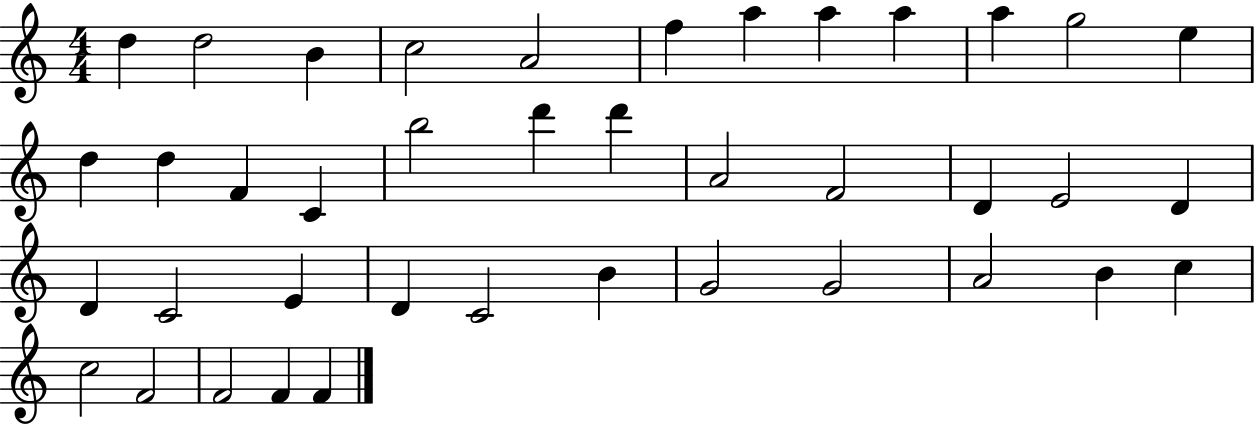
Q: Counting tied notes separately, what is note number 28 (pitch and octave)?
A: D4